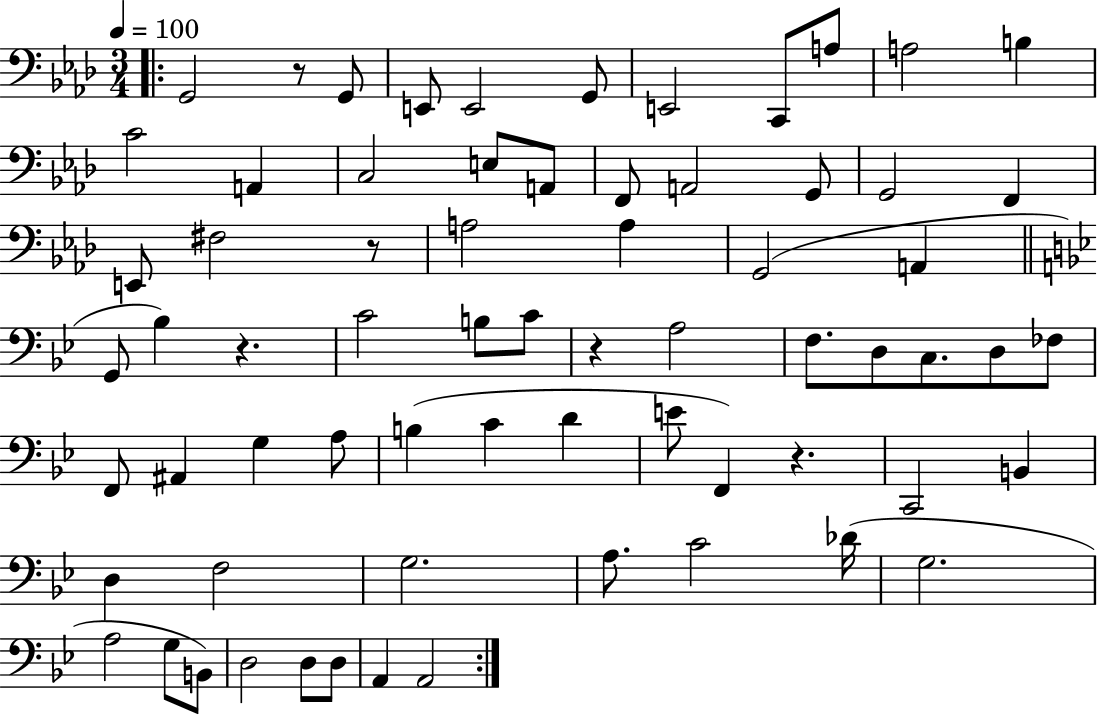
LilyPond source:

{
  \clef bass
  \numericTimeSignature
  \time 3/4
  \key aes \major
  \tempo 4 = 100
  \repeat volta 2 { \bar ".|:" g,2 r8 g,8 | e,8 e,2 g,8 | e,2 c,8 a8 | a2 b4 | \break c'2 a,4 | c2 e8 a,8 | f,8 a,2 g,8 | g,2 f,4 | \break e,8 fis2 r8 | a2 a4 | g,2( a,4 | \bar "||" \break \key bes \major g,8 bes4) r4. | c'2 b8 c'8 | r4 a2 | f8. d8 c8. d8 fes8 | \break f,8 ais,4 g4 a8 | b4( c'4 d'4 | e'8 f,4) r4. | c,2 b,4 | \break d4 f2 | g2. | a8. c'2 des'16( | g2. | \break a2 g8 b,8) | d2 d8 d8 | a,4 a,2 | }
}